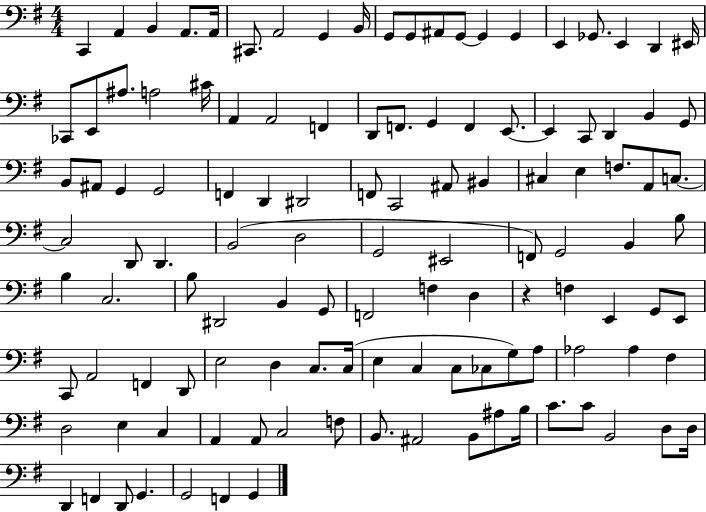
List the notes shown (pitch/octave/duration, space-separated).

C2/q A2/q B2/q A2/e. A2/s C#2/e. A2/h G2/q B2/s G2/e G2/e A#2/e G2/e G2/q G2/q E2/q Gb2/e. E2/q D2/q E#2/s Cb2/e E2/e A#3/e. A3/h C#4/s A2/q A2/h F2/q D2/e F2/e. G2/q F2/q E2/e. E2/q C2/e D2/q B2/q G2/e B2/e A#2/e G2/q G2/h F2/q D2/q D#2/h F2/e C2/h A#2/e B#2/q C#3/q E3/q F3/e. A2/e C3/e. C3/h D2/e D2/q. B2/h D3/h G2/h E#2/h F2/e G2/h B2/q B3/e B3/q C3/h. B3/e D#2/h B2/q G2/e F2/h F3/q D3/q R/q F3/q E2/q G2/e E2/e C2/e A2/h F2/q D2/e E3/h D3/q C3/e. C3/s E3/q C3/q C3/e Cb3/e G3/e A3/e Ab3/h Ab3/q F#3/q D3/h E3/q C3/q A2/q A2/e C3/h F3/e B2/e. A#2/h B2/e A#3/e B3/s C4/e. C4/e B2/h D3/e D3/s D2/q F2/q D2/e G2/q. G2/h F2/q G2/q